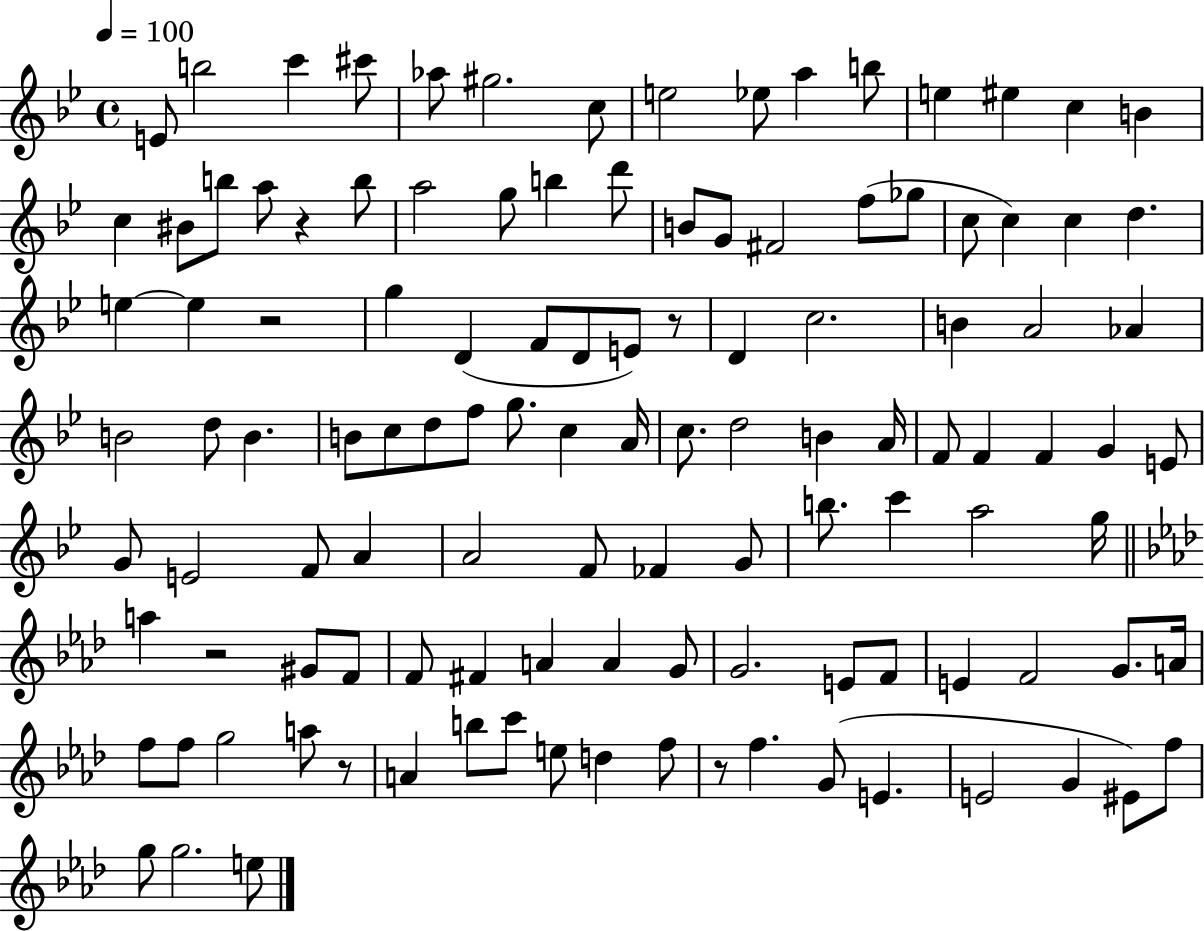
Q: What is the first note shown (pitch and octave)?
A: E4